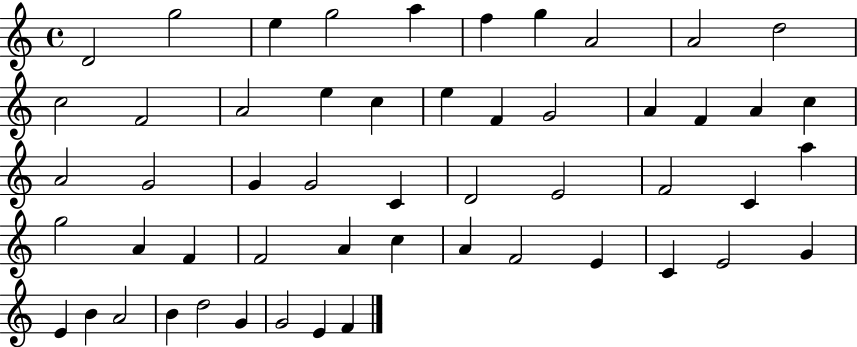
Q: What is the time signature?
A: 4/4